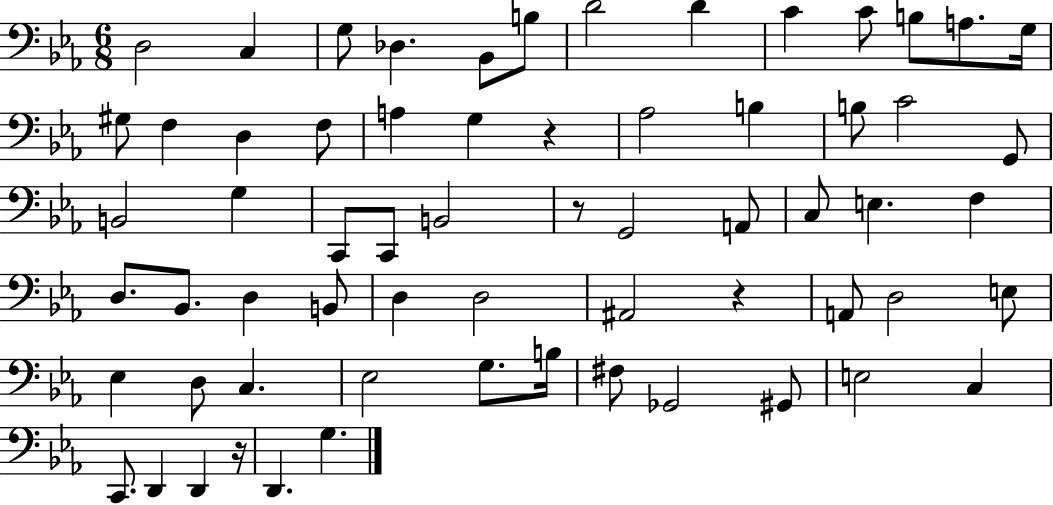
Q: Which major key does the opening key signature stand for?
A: Eb major